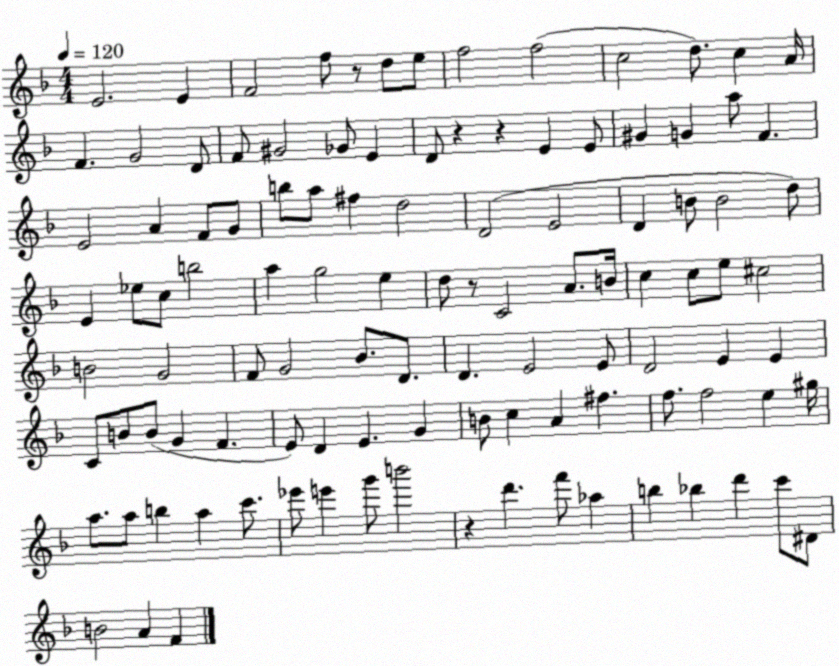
X:1
T:
M:4/4
L:1/8
Q:1/4=120
K:F
E6 E2 | F4 f z d e | f4 (f4 | c4 d3/2) c2 A/2 |
F3 G4 D | F ^G4 _G E2 | D z2 z2 E2 E | ^G2 =G2 a F3 |
E4 A2 F G | =b a ^f2 d4 | (D4 E4 | D2 =B =B4 d) |
E2 _e c =b4 | a2 g4 e2 | d z C4 A3/2 =B/2 | c2 c e ^c4 |
=B4 G4 | F G4 B3/2 D3/2 | D3 E4 E | D4 E2 E2 |
C =B (=B G2 F3 | E) D2 E3 G2 | =B c2 A2 ^f3 | f3/2 f4 e2 ^g/2 |
a3/2 a =b2 a2 c'3/2 | _e' =e'2 g' =b'4 | z2 d'3 f' _a2 | =b2 _b2 d'2 c' ^D |
=B4 A2 F2 |]